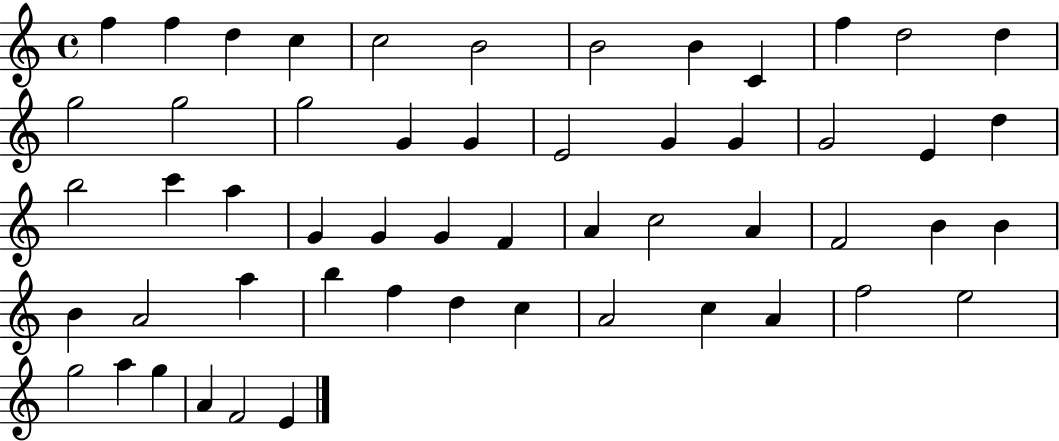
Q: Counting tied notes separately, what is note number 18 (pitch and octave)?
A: E4